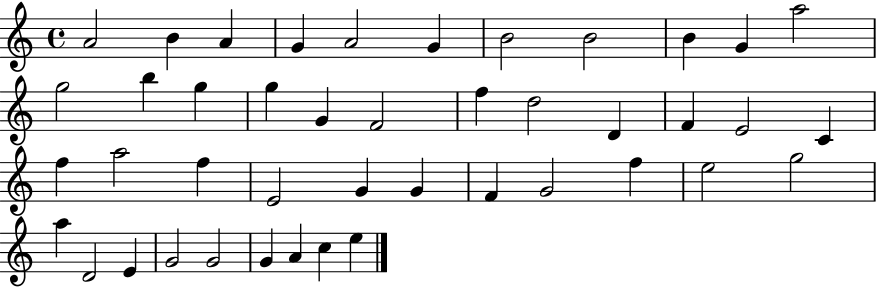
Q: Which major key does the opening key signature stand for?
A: C major